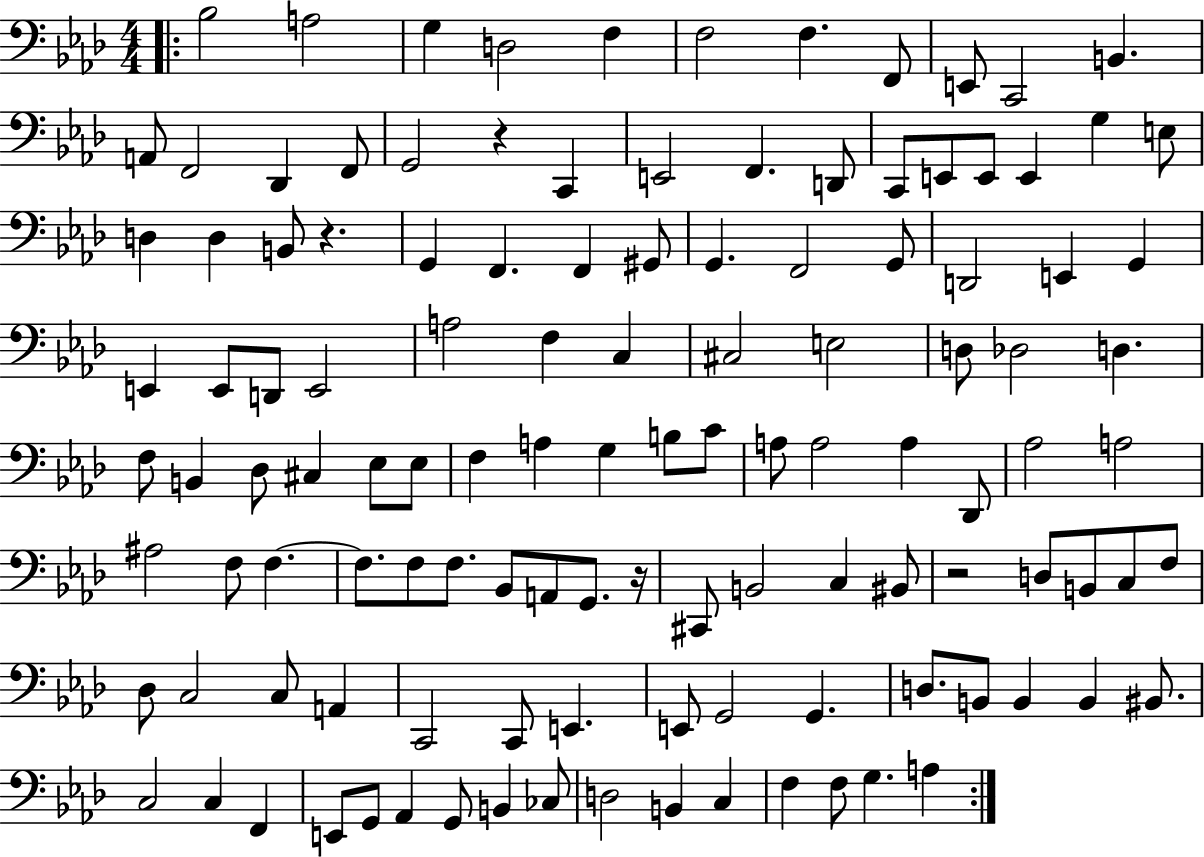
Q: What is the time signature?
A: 4/4